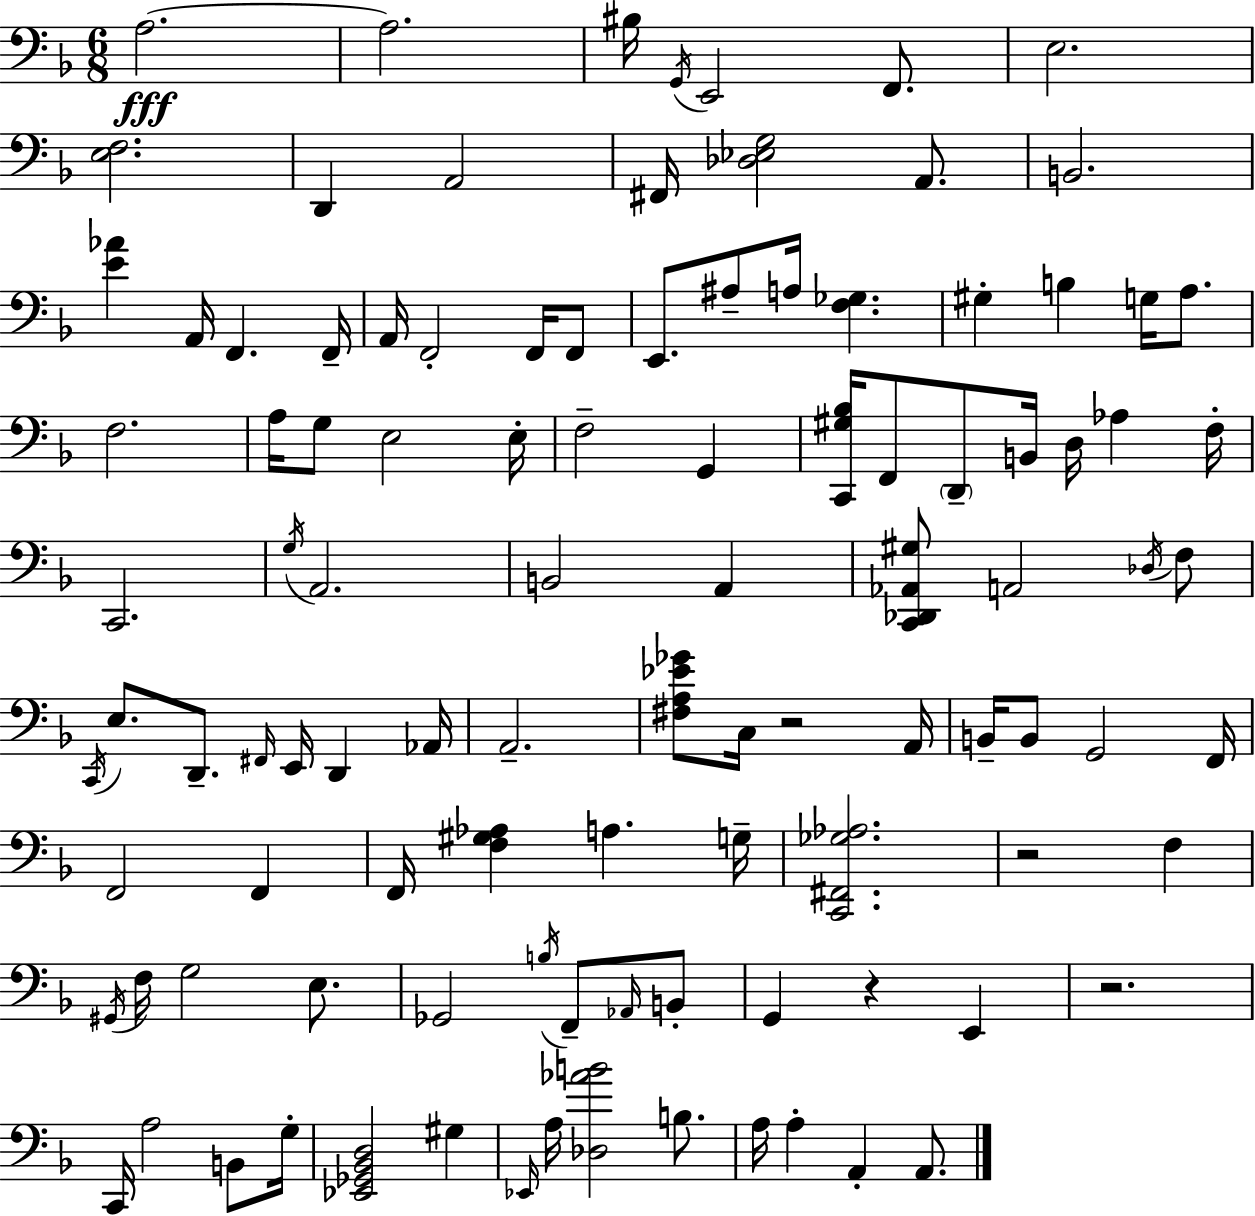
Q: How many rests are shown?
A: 4